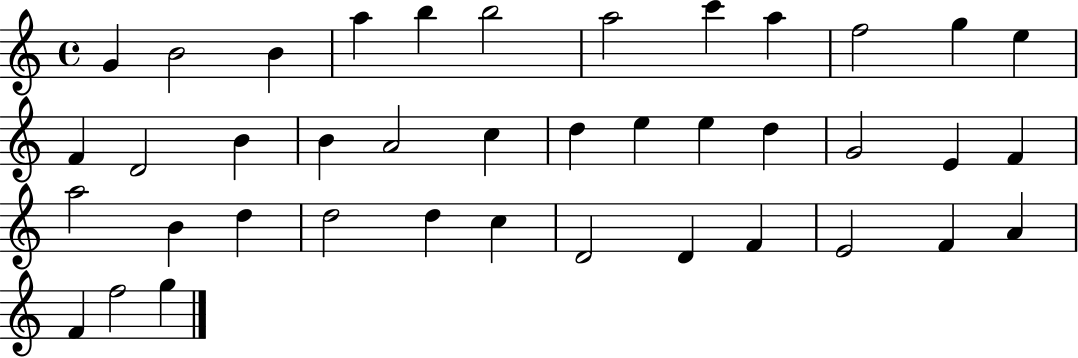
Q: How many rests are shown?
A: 0